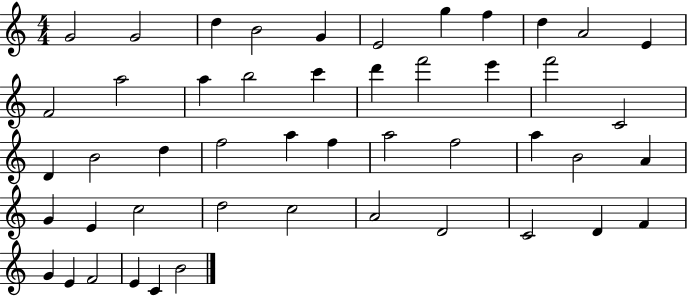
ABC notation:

X:1
T:
M:4/4
L:1/8
K:C
G4 G4 | d2 B4 G2 | E4 g2 f2 | d2 A4 E2 |
F4 a4 | a2 b4 c'2 | d'2 f'4 e'2 | f'4 C4 |
D2 B4 d2 | f4 a2 f2 | a4 f4 | a2 B4 A2 |
G2 E2 c4 | d4 c4 | A4 D4 | C4 D2 F2 |
G2 E2 F4 | E2 C2 B4 |]